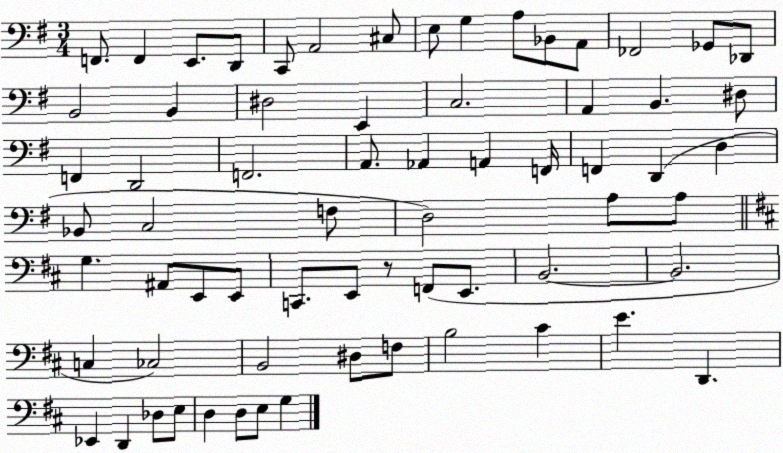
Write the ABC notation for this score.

X:1
T:
M:3/4
L:1/8
K:G clef=bass
=F,,3/2 =F,,2 E,,3/2 D,, | C,, A,,4 ^C, | E, G,2 A, _B,, A,, | _F,,4 _G,, _D,, |
B,,4 B,,2 | ^D,4 E,,2 | C,6 | A,,2 B,,3 ^D, |
=F,,2 D,,4 | =F,,6 | A,,3/2 _A,,2 =A,,2 =F,,/2 | =F,,2 (D,,2 D,2 |
_B,, C,4 =F, | D,4) A, A, ||
K:D clef=bass
G,3 ^A,, E,, E,, | =C,,3/2 E,, z (=F,, E,,3/2 | B,,6- | B,,6 |
=C,2 _C,4) | B,,4 ^D, =F, | B,4 C2 | E3 D,,3 |
_E,,2 D,,2 _D, =E, | D,2 D, E, G,2 |]